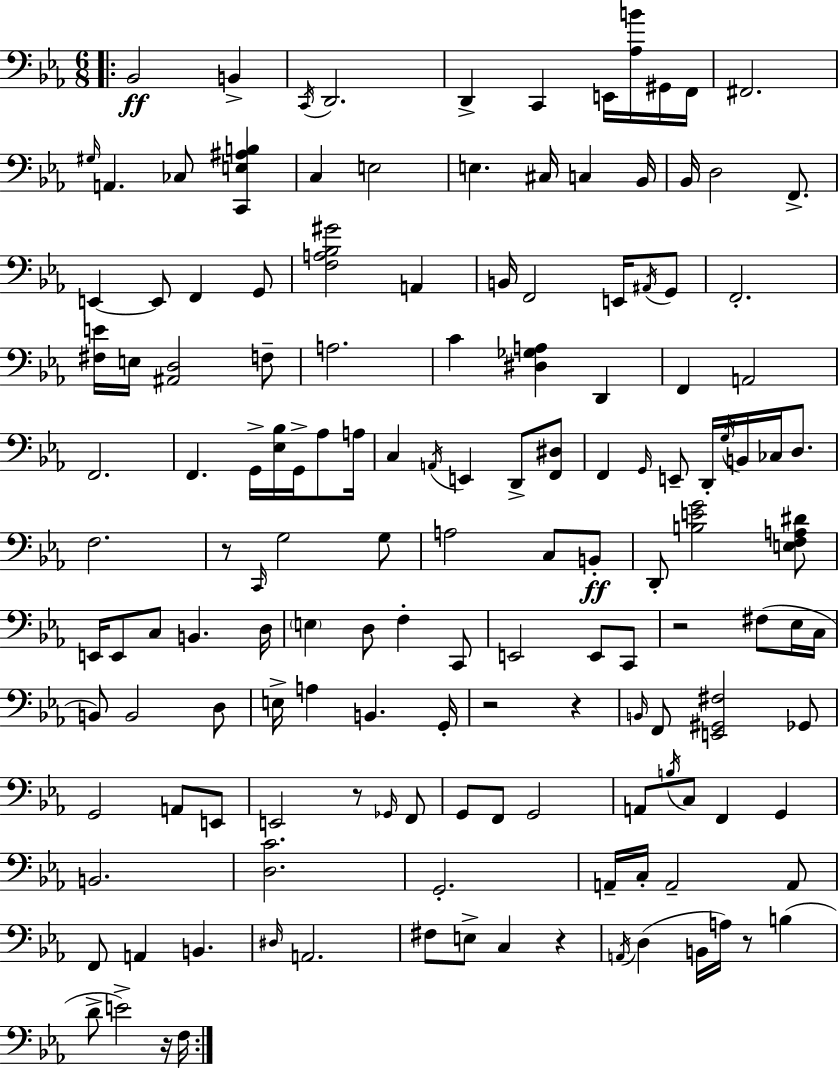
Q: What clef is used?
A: bass